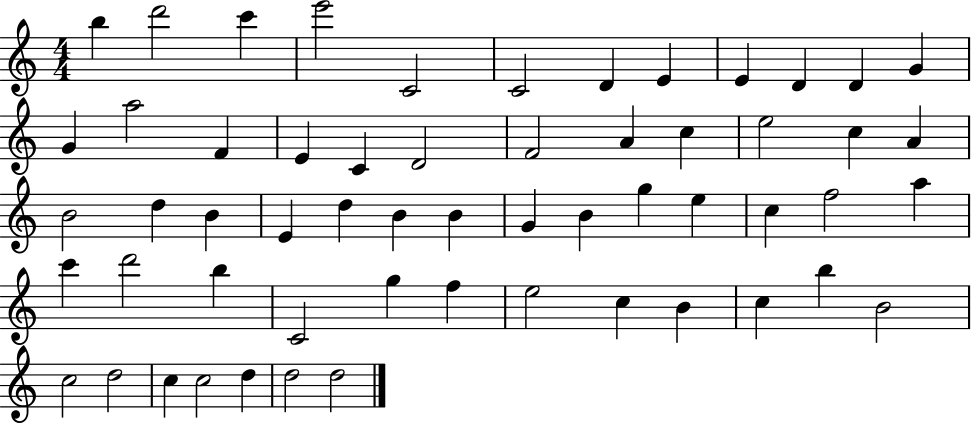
{
  \clef treble
  \numericTimeSignature
  \time 4/4
  \key c \major
  b''4 d'''2 c'''4 | e'''2 c'2 | c'2 d'4 e'4 | e'4 d'4 d'4 g'4 | \break g'4 a''2 f'4 | e'4 c'4 d'2 | f'2 a'4 c''4 | e''2 c''4 a'4 | \break b'2 d''4 b'4 | e'4 d''4 b'4 b'4 | g'4 b'4 g''4 e''4 | c''4 f''2 a''4 | \break c'''4 d'''2 b''4 | c'2 g''4 f''4 | e''2 c''4 b'4 | c''4 b''4 b'2 | \break c''2 d''2 | c''4 c''2 d''4 | d''2 d''2 | \bar "|."
}